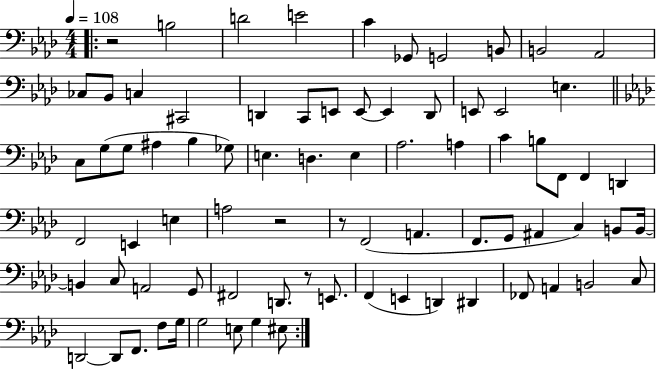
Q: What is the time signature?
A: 4/4